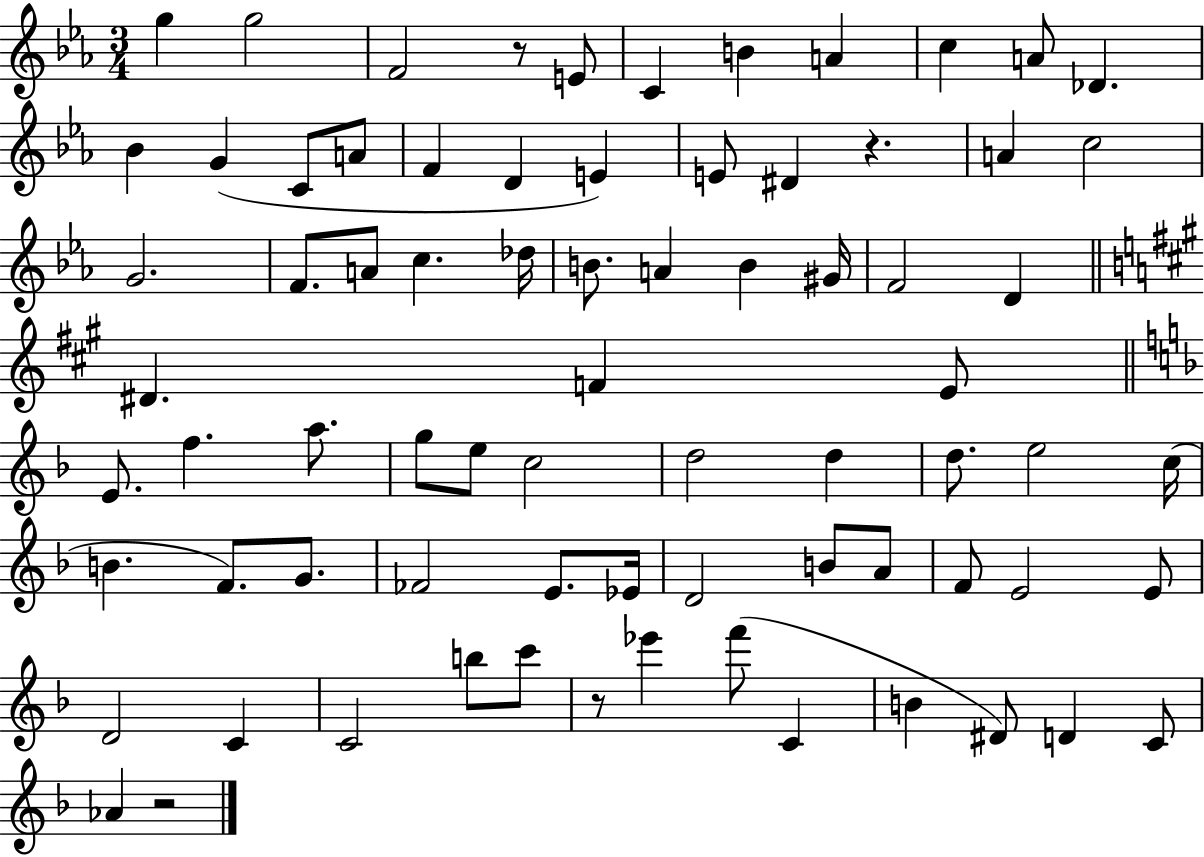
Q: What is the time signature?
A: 3/4